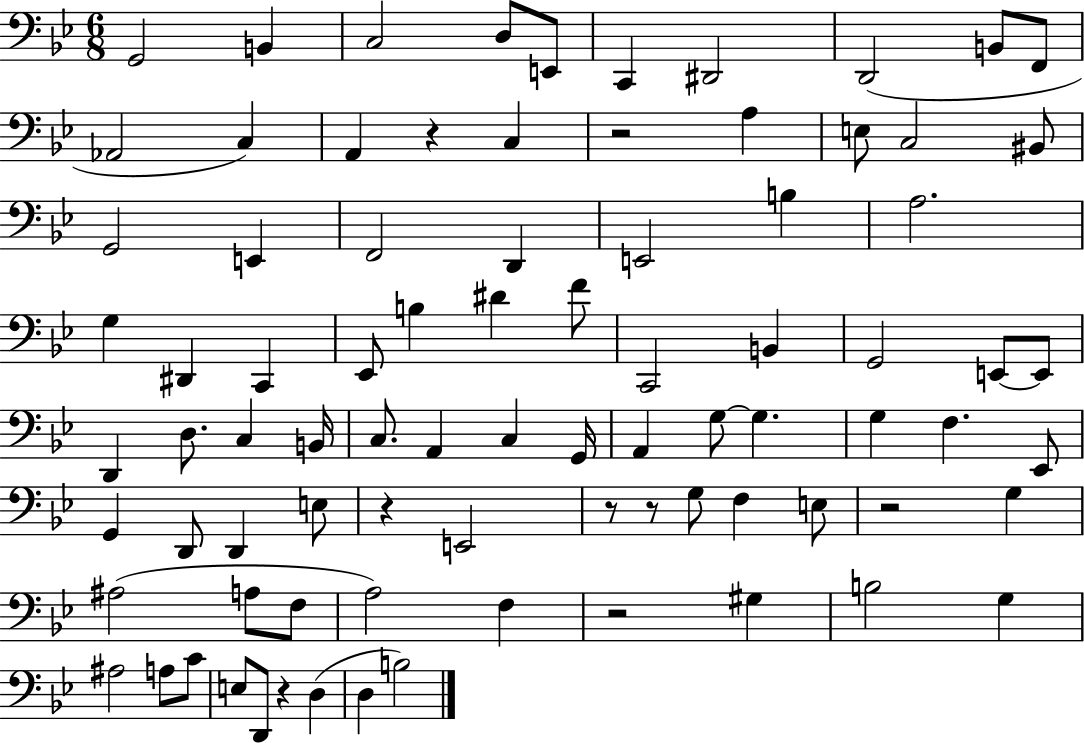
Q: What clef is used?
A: bass